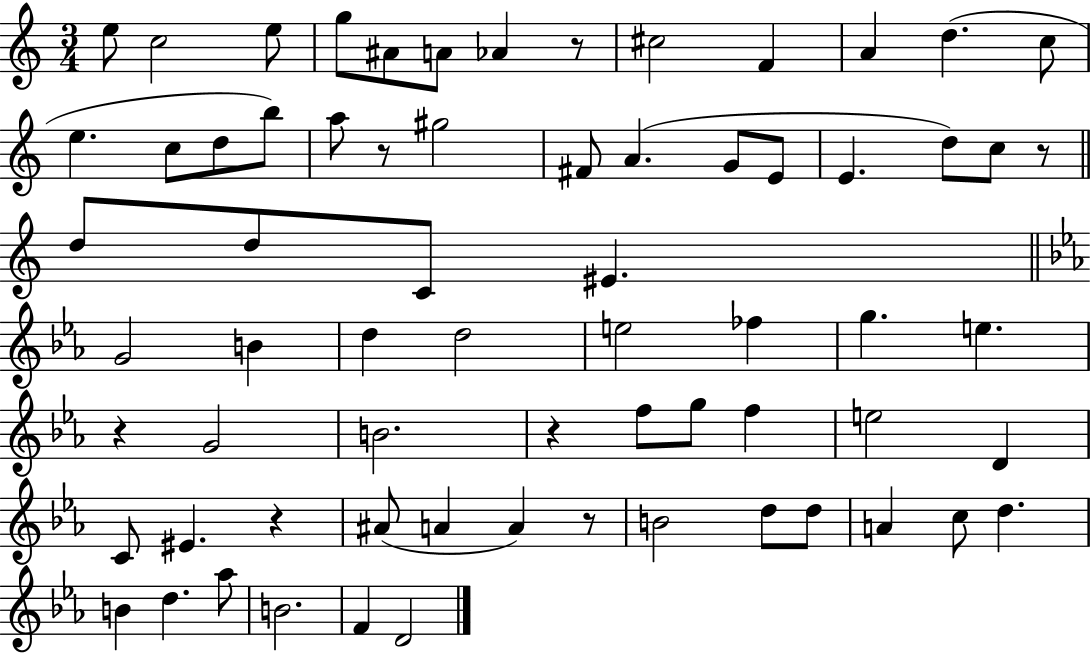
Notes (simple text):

E5/e C5/h E5/e G5/e A#4/e A4/e Ab4/q R/e C#5/h F4/q A4/q D5/q. C5/e E5/q. C5/e D5/e B5/e A5/e R/e G#5/h F#4/e A4/q. G4/e E4/e E4/q. D5/e C5/e R/e D5/e D5/e C4/e E#4/q. G4/h B4/q D5/q D5/h E5/h Fb5/q G5/q. E5/q. R/q G4/h B4/h. R/q F5/e G5/e F5/q E5/h D4/q C4/e E#4/q. R/q A#4/e A4/q A4/q R/e B4/h D5/e D5/e A4/q C5/e D5/q. B4/q D5/q. Ab5/e B4/h. F4/q D4/h